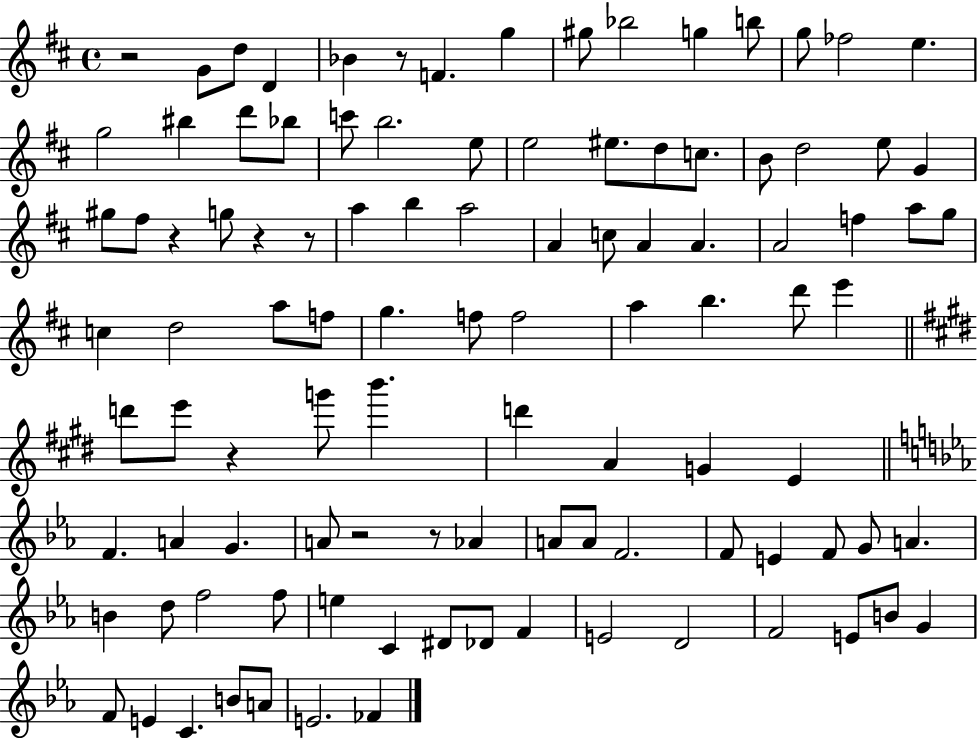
X:1
T:
M:C
L:1/8
K:D
z4 G d D2 | _B2 z =F3 g2 | ^g _b4 =g2 =b | g _f4 e3 |
g4 ^b2 d' _b | =c' b6 e | e4 ^e3/2 d =c3/2 | B d4 e G2 |
^g f z2 =g z2 z | a2 b2 a4 | A2 =c A2 A3 | A4 =f2 a g |
=c2 d4 a =f | g3 =f =f4 | a2 b3 d' e'2 ||
K:E
=d' e' z2 =g' b'3 | =d'2 A2 =G2 E2 ||
K:Cm
F3 =A2 G3 | =A z4 z _A2 | =A =A F6 | F =E2 F G =A3 |
=B2 d f4 f | =e2 C2 ^D _D F2 | =E4 D4 | F4 =E =B G2 |
F =E2 C3 =B =A | =E6 _F2 |]